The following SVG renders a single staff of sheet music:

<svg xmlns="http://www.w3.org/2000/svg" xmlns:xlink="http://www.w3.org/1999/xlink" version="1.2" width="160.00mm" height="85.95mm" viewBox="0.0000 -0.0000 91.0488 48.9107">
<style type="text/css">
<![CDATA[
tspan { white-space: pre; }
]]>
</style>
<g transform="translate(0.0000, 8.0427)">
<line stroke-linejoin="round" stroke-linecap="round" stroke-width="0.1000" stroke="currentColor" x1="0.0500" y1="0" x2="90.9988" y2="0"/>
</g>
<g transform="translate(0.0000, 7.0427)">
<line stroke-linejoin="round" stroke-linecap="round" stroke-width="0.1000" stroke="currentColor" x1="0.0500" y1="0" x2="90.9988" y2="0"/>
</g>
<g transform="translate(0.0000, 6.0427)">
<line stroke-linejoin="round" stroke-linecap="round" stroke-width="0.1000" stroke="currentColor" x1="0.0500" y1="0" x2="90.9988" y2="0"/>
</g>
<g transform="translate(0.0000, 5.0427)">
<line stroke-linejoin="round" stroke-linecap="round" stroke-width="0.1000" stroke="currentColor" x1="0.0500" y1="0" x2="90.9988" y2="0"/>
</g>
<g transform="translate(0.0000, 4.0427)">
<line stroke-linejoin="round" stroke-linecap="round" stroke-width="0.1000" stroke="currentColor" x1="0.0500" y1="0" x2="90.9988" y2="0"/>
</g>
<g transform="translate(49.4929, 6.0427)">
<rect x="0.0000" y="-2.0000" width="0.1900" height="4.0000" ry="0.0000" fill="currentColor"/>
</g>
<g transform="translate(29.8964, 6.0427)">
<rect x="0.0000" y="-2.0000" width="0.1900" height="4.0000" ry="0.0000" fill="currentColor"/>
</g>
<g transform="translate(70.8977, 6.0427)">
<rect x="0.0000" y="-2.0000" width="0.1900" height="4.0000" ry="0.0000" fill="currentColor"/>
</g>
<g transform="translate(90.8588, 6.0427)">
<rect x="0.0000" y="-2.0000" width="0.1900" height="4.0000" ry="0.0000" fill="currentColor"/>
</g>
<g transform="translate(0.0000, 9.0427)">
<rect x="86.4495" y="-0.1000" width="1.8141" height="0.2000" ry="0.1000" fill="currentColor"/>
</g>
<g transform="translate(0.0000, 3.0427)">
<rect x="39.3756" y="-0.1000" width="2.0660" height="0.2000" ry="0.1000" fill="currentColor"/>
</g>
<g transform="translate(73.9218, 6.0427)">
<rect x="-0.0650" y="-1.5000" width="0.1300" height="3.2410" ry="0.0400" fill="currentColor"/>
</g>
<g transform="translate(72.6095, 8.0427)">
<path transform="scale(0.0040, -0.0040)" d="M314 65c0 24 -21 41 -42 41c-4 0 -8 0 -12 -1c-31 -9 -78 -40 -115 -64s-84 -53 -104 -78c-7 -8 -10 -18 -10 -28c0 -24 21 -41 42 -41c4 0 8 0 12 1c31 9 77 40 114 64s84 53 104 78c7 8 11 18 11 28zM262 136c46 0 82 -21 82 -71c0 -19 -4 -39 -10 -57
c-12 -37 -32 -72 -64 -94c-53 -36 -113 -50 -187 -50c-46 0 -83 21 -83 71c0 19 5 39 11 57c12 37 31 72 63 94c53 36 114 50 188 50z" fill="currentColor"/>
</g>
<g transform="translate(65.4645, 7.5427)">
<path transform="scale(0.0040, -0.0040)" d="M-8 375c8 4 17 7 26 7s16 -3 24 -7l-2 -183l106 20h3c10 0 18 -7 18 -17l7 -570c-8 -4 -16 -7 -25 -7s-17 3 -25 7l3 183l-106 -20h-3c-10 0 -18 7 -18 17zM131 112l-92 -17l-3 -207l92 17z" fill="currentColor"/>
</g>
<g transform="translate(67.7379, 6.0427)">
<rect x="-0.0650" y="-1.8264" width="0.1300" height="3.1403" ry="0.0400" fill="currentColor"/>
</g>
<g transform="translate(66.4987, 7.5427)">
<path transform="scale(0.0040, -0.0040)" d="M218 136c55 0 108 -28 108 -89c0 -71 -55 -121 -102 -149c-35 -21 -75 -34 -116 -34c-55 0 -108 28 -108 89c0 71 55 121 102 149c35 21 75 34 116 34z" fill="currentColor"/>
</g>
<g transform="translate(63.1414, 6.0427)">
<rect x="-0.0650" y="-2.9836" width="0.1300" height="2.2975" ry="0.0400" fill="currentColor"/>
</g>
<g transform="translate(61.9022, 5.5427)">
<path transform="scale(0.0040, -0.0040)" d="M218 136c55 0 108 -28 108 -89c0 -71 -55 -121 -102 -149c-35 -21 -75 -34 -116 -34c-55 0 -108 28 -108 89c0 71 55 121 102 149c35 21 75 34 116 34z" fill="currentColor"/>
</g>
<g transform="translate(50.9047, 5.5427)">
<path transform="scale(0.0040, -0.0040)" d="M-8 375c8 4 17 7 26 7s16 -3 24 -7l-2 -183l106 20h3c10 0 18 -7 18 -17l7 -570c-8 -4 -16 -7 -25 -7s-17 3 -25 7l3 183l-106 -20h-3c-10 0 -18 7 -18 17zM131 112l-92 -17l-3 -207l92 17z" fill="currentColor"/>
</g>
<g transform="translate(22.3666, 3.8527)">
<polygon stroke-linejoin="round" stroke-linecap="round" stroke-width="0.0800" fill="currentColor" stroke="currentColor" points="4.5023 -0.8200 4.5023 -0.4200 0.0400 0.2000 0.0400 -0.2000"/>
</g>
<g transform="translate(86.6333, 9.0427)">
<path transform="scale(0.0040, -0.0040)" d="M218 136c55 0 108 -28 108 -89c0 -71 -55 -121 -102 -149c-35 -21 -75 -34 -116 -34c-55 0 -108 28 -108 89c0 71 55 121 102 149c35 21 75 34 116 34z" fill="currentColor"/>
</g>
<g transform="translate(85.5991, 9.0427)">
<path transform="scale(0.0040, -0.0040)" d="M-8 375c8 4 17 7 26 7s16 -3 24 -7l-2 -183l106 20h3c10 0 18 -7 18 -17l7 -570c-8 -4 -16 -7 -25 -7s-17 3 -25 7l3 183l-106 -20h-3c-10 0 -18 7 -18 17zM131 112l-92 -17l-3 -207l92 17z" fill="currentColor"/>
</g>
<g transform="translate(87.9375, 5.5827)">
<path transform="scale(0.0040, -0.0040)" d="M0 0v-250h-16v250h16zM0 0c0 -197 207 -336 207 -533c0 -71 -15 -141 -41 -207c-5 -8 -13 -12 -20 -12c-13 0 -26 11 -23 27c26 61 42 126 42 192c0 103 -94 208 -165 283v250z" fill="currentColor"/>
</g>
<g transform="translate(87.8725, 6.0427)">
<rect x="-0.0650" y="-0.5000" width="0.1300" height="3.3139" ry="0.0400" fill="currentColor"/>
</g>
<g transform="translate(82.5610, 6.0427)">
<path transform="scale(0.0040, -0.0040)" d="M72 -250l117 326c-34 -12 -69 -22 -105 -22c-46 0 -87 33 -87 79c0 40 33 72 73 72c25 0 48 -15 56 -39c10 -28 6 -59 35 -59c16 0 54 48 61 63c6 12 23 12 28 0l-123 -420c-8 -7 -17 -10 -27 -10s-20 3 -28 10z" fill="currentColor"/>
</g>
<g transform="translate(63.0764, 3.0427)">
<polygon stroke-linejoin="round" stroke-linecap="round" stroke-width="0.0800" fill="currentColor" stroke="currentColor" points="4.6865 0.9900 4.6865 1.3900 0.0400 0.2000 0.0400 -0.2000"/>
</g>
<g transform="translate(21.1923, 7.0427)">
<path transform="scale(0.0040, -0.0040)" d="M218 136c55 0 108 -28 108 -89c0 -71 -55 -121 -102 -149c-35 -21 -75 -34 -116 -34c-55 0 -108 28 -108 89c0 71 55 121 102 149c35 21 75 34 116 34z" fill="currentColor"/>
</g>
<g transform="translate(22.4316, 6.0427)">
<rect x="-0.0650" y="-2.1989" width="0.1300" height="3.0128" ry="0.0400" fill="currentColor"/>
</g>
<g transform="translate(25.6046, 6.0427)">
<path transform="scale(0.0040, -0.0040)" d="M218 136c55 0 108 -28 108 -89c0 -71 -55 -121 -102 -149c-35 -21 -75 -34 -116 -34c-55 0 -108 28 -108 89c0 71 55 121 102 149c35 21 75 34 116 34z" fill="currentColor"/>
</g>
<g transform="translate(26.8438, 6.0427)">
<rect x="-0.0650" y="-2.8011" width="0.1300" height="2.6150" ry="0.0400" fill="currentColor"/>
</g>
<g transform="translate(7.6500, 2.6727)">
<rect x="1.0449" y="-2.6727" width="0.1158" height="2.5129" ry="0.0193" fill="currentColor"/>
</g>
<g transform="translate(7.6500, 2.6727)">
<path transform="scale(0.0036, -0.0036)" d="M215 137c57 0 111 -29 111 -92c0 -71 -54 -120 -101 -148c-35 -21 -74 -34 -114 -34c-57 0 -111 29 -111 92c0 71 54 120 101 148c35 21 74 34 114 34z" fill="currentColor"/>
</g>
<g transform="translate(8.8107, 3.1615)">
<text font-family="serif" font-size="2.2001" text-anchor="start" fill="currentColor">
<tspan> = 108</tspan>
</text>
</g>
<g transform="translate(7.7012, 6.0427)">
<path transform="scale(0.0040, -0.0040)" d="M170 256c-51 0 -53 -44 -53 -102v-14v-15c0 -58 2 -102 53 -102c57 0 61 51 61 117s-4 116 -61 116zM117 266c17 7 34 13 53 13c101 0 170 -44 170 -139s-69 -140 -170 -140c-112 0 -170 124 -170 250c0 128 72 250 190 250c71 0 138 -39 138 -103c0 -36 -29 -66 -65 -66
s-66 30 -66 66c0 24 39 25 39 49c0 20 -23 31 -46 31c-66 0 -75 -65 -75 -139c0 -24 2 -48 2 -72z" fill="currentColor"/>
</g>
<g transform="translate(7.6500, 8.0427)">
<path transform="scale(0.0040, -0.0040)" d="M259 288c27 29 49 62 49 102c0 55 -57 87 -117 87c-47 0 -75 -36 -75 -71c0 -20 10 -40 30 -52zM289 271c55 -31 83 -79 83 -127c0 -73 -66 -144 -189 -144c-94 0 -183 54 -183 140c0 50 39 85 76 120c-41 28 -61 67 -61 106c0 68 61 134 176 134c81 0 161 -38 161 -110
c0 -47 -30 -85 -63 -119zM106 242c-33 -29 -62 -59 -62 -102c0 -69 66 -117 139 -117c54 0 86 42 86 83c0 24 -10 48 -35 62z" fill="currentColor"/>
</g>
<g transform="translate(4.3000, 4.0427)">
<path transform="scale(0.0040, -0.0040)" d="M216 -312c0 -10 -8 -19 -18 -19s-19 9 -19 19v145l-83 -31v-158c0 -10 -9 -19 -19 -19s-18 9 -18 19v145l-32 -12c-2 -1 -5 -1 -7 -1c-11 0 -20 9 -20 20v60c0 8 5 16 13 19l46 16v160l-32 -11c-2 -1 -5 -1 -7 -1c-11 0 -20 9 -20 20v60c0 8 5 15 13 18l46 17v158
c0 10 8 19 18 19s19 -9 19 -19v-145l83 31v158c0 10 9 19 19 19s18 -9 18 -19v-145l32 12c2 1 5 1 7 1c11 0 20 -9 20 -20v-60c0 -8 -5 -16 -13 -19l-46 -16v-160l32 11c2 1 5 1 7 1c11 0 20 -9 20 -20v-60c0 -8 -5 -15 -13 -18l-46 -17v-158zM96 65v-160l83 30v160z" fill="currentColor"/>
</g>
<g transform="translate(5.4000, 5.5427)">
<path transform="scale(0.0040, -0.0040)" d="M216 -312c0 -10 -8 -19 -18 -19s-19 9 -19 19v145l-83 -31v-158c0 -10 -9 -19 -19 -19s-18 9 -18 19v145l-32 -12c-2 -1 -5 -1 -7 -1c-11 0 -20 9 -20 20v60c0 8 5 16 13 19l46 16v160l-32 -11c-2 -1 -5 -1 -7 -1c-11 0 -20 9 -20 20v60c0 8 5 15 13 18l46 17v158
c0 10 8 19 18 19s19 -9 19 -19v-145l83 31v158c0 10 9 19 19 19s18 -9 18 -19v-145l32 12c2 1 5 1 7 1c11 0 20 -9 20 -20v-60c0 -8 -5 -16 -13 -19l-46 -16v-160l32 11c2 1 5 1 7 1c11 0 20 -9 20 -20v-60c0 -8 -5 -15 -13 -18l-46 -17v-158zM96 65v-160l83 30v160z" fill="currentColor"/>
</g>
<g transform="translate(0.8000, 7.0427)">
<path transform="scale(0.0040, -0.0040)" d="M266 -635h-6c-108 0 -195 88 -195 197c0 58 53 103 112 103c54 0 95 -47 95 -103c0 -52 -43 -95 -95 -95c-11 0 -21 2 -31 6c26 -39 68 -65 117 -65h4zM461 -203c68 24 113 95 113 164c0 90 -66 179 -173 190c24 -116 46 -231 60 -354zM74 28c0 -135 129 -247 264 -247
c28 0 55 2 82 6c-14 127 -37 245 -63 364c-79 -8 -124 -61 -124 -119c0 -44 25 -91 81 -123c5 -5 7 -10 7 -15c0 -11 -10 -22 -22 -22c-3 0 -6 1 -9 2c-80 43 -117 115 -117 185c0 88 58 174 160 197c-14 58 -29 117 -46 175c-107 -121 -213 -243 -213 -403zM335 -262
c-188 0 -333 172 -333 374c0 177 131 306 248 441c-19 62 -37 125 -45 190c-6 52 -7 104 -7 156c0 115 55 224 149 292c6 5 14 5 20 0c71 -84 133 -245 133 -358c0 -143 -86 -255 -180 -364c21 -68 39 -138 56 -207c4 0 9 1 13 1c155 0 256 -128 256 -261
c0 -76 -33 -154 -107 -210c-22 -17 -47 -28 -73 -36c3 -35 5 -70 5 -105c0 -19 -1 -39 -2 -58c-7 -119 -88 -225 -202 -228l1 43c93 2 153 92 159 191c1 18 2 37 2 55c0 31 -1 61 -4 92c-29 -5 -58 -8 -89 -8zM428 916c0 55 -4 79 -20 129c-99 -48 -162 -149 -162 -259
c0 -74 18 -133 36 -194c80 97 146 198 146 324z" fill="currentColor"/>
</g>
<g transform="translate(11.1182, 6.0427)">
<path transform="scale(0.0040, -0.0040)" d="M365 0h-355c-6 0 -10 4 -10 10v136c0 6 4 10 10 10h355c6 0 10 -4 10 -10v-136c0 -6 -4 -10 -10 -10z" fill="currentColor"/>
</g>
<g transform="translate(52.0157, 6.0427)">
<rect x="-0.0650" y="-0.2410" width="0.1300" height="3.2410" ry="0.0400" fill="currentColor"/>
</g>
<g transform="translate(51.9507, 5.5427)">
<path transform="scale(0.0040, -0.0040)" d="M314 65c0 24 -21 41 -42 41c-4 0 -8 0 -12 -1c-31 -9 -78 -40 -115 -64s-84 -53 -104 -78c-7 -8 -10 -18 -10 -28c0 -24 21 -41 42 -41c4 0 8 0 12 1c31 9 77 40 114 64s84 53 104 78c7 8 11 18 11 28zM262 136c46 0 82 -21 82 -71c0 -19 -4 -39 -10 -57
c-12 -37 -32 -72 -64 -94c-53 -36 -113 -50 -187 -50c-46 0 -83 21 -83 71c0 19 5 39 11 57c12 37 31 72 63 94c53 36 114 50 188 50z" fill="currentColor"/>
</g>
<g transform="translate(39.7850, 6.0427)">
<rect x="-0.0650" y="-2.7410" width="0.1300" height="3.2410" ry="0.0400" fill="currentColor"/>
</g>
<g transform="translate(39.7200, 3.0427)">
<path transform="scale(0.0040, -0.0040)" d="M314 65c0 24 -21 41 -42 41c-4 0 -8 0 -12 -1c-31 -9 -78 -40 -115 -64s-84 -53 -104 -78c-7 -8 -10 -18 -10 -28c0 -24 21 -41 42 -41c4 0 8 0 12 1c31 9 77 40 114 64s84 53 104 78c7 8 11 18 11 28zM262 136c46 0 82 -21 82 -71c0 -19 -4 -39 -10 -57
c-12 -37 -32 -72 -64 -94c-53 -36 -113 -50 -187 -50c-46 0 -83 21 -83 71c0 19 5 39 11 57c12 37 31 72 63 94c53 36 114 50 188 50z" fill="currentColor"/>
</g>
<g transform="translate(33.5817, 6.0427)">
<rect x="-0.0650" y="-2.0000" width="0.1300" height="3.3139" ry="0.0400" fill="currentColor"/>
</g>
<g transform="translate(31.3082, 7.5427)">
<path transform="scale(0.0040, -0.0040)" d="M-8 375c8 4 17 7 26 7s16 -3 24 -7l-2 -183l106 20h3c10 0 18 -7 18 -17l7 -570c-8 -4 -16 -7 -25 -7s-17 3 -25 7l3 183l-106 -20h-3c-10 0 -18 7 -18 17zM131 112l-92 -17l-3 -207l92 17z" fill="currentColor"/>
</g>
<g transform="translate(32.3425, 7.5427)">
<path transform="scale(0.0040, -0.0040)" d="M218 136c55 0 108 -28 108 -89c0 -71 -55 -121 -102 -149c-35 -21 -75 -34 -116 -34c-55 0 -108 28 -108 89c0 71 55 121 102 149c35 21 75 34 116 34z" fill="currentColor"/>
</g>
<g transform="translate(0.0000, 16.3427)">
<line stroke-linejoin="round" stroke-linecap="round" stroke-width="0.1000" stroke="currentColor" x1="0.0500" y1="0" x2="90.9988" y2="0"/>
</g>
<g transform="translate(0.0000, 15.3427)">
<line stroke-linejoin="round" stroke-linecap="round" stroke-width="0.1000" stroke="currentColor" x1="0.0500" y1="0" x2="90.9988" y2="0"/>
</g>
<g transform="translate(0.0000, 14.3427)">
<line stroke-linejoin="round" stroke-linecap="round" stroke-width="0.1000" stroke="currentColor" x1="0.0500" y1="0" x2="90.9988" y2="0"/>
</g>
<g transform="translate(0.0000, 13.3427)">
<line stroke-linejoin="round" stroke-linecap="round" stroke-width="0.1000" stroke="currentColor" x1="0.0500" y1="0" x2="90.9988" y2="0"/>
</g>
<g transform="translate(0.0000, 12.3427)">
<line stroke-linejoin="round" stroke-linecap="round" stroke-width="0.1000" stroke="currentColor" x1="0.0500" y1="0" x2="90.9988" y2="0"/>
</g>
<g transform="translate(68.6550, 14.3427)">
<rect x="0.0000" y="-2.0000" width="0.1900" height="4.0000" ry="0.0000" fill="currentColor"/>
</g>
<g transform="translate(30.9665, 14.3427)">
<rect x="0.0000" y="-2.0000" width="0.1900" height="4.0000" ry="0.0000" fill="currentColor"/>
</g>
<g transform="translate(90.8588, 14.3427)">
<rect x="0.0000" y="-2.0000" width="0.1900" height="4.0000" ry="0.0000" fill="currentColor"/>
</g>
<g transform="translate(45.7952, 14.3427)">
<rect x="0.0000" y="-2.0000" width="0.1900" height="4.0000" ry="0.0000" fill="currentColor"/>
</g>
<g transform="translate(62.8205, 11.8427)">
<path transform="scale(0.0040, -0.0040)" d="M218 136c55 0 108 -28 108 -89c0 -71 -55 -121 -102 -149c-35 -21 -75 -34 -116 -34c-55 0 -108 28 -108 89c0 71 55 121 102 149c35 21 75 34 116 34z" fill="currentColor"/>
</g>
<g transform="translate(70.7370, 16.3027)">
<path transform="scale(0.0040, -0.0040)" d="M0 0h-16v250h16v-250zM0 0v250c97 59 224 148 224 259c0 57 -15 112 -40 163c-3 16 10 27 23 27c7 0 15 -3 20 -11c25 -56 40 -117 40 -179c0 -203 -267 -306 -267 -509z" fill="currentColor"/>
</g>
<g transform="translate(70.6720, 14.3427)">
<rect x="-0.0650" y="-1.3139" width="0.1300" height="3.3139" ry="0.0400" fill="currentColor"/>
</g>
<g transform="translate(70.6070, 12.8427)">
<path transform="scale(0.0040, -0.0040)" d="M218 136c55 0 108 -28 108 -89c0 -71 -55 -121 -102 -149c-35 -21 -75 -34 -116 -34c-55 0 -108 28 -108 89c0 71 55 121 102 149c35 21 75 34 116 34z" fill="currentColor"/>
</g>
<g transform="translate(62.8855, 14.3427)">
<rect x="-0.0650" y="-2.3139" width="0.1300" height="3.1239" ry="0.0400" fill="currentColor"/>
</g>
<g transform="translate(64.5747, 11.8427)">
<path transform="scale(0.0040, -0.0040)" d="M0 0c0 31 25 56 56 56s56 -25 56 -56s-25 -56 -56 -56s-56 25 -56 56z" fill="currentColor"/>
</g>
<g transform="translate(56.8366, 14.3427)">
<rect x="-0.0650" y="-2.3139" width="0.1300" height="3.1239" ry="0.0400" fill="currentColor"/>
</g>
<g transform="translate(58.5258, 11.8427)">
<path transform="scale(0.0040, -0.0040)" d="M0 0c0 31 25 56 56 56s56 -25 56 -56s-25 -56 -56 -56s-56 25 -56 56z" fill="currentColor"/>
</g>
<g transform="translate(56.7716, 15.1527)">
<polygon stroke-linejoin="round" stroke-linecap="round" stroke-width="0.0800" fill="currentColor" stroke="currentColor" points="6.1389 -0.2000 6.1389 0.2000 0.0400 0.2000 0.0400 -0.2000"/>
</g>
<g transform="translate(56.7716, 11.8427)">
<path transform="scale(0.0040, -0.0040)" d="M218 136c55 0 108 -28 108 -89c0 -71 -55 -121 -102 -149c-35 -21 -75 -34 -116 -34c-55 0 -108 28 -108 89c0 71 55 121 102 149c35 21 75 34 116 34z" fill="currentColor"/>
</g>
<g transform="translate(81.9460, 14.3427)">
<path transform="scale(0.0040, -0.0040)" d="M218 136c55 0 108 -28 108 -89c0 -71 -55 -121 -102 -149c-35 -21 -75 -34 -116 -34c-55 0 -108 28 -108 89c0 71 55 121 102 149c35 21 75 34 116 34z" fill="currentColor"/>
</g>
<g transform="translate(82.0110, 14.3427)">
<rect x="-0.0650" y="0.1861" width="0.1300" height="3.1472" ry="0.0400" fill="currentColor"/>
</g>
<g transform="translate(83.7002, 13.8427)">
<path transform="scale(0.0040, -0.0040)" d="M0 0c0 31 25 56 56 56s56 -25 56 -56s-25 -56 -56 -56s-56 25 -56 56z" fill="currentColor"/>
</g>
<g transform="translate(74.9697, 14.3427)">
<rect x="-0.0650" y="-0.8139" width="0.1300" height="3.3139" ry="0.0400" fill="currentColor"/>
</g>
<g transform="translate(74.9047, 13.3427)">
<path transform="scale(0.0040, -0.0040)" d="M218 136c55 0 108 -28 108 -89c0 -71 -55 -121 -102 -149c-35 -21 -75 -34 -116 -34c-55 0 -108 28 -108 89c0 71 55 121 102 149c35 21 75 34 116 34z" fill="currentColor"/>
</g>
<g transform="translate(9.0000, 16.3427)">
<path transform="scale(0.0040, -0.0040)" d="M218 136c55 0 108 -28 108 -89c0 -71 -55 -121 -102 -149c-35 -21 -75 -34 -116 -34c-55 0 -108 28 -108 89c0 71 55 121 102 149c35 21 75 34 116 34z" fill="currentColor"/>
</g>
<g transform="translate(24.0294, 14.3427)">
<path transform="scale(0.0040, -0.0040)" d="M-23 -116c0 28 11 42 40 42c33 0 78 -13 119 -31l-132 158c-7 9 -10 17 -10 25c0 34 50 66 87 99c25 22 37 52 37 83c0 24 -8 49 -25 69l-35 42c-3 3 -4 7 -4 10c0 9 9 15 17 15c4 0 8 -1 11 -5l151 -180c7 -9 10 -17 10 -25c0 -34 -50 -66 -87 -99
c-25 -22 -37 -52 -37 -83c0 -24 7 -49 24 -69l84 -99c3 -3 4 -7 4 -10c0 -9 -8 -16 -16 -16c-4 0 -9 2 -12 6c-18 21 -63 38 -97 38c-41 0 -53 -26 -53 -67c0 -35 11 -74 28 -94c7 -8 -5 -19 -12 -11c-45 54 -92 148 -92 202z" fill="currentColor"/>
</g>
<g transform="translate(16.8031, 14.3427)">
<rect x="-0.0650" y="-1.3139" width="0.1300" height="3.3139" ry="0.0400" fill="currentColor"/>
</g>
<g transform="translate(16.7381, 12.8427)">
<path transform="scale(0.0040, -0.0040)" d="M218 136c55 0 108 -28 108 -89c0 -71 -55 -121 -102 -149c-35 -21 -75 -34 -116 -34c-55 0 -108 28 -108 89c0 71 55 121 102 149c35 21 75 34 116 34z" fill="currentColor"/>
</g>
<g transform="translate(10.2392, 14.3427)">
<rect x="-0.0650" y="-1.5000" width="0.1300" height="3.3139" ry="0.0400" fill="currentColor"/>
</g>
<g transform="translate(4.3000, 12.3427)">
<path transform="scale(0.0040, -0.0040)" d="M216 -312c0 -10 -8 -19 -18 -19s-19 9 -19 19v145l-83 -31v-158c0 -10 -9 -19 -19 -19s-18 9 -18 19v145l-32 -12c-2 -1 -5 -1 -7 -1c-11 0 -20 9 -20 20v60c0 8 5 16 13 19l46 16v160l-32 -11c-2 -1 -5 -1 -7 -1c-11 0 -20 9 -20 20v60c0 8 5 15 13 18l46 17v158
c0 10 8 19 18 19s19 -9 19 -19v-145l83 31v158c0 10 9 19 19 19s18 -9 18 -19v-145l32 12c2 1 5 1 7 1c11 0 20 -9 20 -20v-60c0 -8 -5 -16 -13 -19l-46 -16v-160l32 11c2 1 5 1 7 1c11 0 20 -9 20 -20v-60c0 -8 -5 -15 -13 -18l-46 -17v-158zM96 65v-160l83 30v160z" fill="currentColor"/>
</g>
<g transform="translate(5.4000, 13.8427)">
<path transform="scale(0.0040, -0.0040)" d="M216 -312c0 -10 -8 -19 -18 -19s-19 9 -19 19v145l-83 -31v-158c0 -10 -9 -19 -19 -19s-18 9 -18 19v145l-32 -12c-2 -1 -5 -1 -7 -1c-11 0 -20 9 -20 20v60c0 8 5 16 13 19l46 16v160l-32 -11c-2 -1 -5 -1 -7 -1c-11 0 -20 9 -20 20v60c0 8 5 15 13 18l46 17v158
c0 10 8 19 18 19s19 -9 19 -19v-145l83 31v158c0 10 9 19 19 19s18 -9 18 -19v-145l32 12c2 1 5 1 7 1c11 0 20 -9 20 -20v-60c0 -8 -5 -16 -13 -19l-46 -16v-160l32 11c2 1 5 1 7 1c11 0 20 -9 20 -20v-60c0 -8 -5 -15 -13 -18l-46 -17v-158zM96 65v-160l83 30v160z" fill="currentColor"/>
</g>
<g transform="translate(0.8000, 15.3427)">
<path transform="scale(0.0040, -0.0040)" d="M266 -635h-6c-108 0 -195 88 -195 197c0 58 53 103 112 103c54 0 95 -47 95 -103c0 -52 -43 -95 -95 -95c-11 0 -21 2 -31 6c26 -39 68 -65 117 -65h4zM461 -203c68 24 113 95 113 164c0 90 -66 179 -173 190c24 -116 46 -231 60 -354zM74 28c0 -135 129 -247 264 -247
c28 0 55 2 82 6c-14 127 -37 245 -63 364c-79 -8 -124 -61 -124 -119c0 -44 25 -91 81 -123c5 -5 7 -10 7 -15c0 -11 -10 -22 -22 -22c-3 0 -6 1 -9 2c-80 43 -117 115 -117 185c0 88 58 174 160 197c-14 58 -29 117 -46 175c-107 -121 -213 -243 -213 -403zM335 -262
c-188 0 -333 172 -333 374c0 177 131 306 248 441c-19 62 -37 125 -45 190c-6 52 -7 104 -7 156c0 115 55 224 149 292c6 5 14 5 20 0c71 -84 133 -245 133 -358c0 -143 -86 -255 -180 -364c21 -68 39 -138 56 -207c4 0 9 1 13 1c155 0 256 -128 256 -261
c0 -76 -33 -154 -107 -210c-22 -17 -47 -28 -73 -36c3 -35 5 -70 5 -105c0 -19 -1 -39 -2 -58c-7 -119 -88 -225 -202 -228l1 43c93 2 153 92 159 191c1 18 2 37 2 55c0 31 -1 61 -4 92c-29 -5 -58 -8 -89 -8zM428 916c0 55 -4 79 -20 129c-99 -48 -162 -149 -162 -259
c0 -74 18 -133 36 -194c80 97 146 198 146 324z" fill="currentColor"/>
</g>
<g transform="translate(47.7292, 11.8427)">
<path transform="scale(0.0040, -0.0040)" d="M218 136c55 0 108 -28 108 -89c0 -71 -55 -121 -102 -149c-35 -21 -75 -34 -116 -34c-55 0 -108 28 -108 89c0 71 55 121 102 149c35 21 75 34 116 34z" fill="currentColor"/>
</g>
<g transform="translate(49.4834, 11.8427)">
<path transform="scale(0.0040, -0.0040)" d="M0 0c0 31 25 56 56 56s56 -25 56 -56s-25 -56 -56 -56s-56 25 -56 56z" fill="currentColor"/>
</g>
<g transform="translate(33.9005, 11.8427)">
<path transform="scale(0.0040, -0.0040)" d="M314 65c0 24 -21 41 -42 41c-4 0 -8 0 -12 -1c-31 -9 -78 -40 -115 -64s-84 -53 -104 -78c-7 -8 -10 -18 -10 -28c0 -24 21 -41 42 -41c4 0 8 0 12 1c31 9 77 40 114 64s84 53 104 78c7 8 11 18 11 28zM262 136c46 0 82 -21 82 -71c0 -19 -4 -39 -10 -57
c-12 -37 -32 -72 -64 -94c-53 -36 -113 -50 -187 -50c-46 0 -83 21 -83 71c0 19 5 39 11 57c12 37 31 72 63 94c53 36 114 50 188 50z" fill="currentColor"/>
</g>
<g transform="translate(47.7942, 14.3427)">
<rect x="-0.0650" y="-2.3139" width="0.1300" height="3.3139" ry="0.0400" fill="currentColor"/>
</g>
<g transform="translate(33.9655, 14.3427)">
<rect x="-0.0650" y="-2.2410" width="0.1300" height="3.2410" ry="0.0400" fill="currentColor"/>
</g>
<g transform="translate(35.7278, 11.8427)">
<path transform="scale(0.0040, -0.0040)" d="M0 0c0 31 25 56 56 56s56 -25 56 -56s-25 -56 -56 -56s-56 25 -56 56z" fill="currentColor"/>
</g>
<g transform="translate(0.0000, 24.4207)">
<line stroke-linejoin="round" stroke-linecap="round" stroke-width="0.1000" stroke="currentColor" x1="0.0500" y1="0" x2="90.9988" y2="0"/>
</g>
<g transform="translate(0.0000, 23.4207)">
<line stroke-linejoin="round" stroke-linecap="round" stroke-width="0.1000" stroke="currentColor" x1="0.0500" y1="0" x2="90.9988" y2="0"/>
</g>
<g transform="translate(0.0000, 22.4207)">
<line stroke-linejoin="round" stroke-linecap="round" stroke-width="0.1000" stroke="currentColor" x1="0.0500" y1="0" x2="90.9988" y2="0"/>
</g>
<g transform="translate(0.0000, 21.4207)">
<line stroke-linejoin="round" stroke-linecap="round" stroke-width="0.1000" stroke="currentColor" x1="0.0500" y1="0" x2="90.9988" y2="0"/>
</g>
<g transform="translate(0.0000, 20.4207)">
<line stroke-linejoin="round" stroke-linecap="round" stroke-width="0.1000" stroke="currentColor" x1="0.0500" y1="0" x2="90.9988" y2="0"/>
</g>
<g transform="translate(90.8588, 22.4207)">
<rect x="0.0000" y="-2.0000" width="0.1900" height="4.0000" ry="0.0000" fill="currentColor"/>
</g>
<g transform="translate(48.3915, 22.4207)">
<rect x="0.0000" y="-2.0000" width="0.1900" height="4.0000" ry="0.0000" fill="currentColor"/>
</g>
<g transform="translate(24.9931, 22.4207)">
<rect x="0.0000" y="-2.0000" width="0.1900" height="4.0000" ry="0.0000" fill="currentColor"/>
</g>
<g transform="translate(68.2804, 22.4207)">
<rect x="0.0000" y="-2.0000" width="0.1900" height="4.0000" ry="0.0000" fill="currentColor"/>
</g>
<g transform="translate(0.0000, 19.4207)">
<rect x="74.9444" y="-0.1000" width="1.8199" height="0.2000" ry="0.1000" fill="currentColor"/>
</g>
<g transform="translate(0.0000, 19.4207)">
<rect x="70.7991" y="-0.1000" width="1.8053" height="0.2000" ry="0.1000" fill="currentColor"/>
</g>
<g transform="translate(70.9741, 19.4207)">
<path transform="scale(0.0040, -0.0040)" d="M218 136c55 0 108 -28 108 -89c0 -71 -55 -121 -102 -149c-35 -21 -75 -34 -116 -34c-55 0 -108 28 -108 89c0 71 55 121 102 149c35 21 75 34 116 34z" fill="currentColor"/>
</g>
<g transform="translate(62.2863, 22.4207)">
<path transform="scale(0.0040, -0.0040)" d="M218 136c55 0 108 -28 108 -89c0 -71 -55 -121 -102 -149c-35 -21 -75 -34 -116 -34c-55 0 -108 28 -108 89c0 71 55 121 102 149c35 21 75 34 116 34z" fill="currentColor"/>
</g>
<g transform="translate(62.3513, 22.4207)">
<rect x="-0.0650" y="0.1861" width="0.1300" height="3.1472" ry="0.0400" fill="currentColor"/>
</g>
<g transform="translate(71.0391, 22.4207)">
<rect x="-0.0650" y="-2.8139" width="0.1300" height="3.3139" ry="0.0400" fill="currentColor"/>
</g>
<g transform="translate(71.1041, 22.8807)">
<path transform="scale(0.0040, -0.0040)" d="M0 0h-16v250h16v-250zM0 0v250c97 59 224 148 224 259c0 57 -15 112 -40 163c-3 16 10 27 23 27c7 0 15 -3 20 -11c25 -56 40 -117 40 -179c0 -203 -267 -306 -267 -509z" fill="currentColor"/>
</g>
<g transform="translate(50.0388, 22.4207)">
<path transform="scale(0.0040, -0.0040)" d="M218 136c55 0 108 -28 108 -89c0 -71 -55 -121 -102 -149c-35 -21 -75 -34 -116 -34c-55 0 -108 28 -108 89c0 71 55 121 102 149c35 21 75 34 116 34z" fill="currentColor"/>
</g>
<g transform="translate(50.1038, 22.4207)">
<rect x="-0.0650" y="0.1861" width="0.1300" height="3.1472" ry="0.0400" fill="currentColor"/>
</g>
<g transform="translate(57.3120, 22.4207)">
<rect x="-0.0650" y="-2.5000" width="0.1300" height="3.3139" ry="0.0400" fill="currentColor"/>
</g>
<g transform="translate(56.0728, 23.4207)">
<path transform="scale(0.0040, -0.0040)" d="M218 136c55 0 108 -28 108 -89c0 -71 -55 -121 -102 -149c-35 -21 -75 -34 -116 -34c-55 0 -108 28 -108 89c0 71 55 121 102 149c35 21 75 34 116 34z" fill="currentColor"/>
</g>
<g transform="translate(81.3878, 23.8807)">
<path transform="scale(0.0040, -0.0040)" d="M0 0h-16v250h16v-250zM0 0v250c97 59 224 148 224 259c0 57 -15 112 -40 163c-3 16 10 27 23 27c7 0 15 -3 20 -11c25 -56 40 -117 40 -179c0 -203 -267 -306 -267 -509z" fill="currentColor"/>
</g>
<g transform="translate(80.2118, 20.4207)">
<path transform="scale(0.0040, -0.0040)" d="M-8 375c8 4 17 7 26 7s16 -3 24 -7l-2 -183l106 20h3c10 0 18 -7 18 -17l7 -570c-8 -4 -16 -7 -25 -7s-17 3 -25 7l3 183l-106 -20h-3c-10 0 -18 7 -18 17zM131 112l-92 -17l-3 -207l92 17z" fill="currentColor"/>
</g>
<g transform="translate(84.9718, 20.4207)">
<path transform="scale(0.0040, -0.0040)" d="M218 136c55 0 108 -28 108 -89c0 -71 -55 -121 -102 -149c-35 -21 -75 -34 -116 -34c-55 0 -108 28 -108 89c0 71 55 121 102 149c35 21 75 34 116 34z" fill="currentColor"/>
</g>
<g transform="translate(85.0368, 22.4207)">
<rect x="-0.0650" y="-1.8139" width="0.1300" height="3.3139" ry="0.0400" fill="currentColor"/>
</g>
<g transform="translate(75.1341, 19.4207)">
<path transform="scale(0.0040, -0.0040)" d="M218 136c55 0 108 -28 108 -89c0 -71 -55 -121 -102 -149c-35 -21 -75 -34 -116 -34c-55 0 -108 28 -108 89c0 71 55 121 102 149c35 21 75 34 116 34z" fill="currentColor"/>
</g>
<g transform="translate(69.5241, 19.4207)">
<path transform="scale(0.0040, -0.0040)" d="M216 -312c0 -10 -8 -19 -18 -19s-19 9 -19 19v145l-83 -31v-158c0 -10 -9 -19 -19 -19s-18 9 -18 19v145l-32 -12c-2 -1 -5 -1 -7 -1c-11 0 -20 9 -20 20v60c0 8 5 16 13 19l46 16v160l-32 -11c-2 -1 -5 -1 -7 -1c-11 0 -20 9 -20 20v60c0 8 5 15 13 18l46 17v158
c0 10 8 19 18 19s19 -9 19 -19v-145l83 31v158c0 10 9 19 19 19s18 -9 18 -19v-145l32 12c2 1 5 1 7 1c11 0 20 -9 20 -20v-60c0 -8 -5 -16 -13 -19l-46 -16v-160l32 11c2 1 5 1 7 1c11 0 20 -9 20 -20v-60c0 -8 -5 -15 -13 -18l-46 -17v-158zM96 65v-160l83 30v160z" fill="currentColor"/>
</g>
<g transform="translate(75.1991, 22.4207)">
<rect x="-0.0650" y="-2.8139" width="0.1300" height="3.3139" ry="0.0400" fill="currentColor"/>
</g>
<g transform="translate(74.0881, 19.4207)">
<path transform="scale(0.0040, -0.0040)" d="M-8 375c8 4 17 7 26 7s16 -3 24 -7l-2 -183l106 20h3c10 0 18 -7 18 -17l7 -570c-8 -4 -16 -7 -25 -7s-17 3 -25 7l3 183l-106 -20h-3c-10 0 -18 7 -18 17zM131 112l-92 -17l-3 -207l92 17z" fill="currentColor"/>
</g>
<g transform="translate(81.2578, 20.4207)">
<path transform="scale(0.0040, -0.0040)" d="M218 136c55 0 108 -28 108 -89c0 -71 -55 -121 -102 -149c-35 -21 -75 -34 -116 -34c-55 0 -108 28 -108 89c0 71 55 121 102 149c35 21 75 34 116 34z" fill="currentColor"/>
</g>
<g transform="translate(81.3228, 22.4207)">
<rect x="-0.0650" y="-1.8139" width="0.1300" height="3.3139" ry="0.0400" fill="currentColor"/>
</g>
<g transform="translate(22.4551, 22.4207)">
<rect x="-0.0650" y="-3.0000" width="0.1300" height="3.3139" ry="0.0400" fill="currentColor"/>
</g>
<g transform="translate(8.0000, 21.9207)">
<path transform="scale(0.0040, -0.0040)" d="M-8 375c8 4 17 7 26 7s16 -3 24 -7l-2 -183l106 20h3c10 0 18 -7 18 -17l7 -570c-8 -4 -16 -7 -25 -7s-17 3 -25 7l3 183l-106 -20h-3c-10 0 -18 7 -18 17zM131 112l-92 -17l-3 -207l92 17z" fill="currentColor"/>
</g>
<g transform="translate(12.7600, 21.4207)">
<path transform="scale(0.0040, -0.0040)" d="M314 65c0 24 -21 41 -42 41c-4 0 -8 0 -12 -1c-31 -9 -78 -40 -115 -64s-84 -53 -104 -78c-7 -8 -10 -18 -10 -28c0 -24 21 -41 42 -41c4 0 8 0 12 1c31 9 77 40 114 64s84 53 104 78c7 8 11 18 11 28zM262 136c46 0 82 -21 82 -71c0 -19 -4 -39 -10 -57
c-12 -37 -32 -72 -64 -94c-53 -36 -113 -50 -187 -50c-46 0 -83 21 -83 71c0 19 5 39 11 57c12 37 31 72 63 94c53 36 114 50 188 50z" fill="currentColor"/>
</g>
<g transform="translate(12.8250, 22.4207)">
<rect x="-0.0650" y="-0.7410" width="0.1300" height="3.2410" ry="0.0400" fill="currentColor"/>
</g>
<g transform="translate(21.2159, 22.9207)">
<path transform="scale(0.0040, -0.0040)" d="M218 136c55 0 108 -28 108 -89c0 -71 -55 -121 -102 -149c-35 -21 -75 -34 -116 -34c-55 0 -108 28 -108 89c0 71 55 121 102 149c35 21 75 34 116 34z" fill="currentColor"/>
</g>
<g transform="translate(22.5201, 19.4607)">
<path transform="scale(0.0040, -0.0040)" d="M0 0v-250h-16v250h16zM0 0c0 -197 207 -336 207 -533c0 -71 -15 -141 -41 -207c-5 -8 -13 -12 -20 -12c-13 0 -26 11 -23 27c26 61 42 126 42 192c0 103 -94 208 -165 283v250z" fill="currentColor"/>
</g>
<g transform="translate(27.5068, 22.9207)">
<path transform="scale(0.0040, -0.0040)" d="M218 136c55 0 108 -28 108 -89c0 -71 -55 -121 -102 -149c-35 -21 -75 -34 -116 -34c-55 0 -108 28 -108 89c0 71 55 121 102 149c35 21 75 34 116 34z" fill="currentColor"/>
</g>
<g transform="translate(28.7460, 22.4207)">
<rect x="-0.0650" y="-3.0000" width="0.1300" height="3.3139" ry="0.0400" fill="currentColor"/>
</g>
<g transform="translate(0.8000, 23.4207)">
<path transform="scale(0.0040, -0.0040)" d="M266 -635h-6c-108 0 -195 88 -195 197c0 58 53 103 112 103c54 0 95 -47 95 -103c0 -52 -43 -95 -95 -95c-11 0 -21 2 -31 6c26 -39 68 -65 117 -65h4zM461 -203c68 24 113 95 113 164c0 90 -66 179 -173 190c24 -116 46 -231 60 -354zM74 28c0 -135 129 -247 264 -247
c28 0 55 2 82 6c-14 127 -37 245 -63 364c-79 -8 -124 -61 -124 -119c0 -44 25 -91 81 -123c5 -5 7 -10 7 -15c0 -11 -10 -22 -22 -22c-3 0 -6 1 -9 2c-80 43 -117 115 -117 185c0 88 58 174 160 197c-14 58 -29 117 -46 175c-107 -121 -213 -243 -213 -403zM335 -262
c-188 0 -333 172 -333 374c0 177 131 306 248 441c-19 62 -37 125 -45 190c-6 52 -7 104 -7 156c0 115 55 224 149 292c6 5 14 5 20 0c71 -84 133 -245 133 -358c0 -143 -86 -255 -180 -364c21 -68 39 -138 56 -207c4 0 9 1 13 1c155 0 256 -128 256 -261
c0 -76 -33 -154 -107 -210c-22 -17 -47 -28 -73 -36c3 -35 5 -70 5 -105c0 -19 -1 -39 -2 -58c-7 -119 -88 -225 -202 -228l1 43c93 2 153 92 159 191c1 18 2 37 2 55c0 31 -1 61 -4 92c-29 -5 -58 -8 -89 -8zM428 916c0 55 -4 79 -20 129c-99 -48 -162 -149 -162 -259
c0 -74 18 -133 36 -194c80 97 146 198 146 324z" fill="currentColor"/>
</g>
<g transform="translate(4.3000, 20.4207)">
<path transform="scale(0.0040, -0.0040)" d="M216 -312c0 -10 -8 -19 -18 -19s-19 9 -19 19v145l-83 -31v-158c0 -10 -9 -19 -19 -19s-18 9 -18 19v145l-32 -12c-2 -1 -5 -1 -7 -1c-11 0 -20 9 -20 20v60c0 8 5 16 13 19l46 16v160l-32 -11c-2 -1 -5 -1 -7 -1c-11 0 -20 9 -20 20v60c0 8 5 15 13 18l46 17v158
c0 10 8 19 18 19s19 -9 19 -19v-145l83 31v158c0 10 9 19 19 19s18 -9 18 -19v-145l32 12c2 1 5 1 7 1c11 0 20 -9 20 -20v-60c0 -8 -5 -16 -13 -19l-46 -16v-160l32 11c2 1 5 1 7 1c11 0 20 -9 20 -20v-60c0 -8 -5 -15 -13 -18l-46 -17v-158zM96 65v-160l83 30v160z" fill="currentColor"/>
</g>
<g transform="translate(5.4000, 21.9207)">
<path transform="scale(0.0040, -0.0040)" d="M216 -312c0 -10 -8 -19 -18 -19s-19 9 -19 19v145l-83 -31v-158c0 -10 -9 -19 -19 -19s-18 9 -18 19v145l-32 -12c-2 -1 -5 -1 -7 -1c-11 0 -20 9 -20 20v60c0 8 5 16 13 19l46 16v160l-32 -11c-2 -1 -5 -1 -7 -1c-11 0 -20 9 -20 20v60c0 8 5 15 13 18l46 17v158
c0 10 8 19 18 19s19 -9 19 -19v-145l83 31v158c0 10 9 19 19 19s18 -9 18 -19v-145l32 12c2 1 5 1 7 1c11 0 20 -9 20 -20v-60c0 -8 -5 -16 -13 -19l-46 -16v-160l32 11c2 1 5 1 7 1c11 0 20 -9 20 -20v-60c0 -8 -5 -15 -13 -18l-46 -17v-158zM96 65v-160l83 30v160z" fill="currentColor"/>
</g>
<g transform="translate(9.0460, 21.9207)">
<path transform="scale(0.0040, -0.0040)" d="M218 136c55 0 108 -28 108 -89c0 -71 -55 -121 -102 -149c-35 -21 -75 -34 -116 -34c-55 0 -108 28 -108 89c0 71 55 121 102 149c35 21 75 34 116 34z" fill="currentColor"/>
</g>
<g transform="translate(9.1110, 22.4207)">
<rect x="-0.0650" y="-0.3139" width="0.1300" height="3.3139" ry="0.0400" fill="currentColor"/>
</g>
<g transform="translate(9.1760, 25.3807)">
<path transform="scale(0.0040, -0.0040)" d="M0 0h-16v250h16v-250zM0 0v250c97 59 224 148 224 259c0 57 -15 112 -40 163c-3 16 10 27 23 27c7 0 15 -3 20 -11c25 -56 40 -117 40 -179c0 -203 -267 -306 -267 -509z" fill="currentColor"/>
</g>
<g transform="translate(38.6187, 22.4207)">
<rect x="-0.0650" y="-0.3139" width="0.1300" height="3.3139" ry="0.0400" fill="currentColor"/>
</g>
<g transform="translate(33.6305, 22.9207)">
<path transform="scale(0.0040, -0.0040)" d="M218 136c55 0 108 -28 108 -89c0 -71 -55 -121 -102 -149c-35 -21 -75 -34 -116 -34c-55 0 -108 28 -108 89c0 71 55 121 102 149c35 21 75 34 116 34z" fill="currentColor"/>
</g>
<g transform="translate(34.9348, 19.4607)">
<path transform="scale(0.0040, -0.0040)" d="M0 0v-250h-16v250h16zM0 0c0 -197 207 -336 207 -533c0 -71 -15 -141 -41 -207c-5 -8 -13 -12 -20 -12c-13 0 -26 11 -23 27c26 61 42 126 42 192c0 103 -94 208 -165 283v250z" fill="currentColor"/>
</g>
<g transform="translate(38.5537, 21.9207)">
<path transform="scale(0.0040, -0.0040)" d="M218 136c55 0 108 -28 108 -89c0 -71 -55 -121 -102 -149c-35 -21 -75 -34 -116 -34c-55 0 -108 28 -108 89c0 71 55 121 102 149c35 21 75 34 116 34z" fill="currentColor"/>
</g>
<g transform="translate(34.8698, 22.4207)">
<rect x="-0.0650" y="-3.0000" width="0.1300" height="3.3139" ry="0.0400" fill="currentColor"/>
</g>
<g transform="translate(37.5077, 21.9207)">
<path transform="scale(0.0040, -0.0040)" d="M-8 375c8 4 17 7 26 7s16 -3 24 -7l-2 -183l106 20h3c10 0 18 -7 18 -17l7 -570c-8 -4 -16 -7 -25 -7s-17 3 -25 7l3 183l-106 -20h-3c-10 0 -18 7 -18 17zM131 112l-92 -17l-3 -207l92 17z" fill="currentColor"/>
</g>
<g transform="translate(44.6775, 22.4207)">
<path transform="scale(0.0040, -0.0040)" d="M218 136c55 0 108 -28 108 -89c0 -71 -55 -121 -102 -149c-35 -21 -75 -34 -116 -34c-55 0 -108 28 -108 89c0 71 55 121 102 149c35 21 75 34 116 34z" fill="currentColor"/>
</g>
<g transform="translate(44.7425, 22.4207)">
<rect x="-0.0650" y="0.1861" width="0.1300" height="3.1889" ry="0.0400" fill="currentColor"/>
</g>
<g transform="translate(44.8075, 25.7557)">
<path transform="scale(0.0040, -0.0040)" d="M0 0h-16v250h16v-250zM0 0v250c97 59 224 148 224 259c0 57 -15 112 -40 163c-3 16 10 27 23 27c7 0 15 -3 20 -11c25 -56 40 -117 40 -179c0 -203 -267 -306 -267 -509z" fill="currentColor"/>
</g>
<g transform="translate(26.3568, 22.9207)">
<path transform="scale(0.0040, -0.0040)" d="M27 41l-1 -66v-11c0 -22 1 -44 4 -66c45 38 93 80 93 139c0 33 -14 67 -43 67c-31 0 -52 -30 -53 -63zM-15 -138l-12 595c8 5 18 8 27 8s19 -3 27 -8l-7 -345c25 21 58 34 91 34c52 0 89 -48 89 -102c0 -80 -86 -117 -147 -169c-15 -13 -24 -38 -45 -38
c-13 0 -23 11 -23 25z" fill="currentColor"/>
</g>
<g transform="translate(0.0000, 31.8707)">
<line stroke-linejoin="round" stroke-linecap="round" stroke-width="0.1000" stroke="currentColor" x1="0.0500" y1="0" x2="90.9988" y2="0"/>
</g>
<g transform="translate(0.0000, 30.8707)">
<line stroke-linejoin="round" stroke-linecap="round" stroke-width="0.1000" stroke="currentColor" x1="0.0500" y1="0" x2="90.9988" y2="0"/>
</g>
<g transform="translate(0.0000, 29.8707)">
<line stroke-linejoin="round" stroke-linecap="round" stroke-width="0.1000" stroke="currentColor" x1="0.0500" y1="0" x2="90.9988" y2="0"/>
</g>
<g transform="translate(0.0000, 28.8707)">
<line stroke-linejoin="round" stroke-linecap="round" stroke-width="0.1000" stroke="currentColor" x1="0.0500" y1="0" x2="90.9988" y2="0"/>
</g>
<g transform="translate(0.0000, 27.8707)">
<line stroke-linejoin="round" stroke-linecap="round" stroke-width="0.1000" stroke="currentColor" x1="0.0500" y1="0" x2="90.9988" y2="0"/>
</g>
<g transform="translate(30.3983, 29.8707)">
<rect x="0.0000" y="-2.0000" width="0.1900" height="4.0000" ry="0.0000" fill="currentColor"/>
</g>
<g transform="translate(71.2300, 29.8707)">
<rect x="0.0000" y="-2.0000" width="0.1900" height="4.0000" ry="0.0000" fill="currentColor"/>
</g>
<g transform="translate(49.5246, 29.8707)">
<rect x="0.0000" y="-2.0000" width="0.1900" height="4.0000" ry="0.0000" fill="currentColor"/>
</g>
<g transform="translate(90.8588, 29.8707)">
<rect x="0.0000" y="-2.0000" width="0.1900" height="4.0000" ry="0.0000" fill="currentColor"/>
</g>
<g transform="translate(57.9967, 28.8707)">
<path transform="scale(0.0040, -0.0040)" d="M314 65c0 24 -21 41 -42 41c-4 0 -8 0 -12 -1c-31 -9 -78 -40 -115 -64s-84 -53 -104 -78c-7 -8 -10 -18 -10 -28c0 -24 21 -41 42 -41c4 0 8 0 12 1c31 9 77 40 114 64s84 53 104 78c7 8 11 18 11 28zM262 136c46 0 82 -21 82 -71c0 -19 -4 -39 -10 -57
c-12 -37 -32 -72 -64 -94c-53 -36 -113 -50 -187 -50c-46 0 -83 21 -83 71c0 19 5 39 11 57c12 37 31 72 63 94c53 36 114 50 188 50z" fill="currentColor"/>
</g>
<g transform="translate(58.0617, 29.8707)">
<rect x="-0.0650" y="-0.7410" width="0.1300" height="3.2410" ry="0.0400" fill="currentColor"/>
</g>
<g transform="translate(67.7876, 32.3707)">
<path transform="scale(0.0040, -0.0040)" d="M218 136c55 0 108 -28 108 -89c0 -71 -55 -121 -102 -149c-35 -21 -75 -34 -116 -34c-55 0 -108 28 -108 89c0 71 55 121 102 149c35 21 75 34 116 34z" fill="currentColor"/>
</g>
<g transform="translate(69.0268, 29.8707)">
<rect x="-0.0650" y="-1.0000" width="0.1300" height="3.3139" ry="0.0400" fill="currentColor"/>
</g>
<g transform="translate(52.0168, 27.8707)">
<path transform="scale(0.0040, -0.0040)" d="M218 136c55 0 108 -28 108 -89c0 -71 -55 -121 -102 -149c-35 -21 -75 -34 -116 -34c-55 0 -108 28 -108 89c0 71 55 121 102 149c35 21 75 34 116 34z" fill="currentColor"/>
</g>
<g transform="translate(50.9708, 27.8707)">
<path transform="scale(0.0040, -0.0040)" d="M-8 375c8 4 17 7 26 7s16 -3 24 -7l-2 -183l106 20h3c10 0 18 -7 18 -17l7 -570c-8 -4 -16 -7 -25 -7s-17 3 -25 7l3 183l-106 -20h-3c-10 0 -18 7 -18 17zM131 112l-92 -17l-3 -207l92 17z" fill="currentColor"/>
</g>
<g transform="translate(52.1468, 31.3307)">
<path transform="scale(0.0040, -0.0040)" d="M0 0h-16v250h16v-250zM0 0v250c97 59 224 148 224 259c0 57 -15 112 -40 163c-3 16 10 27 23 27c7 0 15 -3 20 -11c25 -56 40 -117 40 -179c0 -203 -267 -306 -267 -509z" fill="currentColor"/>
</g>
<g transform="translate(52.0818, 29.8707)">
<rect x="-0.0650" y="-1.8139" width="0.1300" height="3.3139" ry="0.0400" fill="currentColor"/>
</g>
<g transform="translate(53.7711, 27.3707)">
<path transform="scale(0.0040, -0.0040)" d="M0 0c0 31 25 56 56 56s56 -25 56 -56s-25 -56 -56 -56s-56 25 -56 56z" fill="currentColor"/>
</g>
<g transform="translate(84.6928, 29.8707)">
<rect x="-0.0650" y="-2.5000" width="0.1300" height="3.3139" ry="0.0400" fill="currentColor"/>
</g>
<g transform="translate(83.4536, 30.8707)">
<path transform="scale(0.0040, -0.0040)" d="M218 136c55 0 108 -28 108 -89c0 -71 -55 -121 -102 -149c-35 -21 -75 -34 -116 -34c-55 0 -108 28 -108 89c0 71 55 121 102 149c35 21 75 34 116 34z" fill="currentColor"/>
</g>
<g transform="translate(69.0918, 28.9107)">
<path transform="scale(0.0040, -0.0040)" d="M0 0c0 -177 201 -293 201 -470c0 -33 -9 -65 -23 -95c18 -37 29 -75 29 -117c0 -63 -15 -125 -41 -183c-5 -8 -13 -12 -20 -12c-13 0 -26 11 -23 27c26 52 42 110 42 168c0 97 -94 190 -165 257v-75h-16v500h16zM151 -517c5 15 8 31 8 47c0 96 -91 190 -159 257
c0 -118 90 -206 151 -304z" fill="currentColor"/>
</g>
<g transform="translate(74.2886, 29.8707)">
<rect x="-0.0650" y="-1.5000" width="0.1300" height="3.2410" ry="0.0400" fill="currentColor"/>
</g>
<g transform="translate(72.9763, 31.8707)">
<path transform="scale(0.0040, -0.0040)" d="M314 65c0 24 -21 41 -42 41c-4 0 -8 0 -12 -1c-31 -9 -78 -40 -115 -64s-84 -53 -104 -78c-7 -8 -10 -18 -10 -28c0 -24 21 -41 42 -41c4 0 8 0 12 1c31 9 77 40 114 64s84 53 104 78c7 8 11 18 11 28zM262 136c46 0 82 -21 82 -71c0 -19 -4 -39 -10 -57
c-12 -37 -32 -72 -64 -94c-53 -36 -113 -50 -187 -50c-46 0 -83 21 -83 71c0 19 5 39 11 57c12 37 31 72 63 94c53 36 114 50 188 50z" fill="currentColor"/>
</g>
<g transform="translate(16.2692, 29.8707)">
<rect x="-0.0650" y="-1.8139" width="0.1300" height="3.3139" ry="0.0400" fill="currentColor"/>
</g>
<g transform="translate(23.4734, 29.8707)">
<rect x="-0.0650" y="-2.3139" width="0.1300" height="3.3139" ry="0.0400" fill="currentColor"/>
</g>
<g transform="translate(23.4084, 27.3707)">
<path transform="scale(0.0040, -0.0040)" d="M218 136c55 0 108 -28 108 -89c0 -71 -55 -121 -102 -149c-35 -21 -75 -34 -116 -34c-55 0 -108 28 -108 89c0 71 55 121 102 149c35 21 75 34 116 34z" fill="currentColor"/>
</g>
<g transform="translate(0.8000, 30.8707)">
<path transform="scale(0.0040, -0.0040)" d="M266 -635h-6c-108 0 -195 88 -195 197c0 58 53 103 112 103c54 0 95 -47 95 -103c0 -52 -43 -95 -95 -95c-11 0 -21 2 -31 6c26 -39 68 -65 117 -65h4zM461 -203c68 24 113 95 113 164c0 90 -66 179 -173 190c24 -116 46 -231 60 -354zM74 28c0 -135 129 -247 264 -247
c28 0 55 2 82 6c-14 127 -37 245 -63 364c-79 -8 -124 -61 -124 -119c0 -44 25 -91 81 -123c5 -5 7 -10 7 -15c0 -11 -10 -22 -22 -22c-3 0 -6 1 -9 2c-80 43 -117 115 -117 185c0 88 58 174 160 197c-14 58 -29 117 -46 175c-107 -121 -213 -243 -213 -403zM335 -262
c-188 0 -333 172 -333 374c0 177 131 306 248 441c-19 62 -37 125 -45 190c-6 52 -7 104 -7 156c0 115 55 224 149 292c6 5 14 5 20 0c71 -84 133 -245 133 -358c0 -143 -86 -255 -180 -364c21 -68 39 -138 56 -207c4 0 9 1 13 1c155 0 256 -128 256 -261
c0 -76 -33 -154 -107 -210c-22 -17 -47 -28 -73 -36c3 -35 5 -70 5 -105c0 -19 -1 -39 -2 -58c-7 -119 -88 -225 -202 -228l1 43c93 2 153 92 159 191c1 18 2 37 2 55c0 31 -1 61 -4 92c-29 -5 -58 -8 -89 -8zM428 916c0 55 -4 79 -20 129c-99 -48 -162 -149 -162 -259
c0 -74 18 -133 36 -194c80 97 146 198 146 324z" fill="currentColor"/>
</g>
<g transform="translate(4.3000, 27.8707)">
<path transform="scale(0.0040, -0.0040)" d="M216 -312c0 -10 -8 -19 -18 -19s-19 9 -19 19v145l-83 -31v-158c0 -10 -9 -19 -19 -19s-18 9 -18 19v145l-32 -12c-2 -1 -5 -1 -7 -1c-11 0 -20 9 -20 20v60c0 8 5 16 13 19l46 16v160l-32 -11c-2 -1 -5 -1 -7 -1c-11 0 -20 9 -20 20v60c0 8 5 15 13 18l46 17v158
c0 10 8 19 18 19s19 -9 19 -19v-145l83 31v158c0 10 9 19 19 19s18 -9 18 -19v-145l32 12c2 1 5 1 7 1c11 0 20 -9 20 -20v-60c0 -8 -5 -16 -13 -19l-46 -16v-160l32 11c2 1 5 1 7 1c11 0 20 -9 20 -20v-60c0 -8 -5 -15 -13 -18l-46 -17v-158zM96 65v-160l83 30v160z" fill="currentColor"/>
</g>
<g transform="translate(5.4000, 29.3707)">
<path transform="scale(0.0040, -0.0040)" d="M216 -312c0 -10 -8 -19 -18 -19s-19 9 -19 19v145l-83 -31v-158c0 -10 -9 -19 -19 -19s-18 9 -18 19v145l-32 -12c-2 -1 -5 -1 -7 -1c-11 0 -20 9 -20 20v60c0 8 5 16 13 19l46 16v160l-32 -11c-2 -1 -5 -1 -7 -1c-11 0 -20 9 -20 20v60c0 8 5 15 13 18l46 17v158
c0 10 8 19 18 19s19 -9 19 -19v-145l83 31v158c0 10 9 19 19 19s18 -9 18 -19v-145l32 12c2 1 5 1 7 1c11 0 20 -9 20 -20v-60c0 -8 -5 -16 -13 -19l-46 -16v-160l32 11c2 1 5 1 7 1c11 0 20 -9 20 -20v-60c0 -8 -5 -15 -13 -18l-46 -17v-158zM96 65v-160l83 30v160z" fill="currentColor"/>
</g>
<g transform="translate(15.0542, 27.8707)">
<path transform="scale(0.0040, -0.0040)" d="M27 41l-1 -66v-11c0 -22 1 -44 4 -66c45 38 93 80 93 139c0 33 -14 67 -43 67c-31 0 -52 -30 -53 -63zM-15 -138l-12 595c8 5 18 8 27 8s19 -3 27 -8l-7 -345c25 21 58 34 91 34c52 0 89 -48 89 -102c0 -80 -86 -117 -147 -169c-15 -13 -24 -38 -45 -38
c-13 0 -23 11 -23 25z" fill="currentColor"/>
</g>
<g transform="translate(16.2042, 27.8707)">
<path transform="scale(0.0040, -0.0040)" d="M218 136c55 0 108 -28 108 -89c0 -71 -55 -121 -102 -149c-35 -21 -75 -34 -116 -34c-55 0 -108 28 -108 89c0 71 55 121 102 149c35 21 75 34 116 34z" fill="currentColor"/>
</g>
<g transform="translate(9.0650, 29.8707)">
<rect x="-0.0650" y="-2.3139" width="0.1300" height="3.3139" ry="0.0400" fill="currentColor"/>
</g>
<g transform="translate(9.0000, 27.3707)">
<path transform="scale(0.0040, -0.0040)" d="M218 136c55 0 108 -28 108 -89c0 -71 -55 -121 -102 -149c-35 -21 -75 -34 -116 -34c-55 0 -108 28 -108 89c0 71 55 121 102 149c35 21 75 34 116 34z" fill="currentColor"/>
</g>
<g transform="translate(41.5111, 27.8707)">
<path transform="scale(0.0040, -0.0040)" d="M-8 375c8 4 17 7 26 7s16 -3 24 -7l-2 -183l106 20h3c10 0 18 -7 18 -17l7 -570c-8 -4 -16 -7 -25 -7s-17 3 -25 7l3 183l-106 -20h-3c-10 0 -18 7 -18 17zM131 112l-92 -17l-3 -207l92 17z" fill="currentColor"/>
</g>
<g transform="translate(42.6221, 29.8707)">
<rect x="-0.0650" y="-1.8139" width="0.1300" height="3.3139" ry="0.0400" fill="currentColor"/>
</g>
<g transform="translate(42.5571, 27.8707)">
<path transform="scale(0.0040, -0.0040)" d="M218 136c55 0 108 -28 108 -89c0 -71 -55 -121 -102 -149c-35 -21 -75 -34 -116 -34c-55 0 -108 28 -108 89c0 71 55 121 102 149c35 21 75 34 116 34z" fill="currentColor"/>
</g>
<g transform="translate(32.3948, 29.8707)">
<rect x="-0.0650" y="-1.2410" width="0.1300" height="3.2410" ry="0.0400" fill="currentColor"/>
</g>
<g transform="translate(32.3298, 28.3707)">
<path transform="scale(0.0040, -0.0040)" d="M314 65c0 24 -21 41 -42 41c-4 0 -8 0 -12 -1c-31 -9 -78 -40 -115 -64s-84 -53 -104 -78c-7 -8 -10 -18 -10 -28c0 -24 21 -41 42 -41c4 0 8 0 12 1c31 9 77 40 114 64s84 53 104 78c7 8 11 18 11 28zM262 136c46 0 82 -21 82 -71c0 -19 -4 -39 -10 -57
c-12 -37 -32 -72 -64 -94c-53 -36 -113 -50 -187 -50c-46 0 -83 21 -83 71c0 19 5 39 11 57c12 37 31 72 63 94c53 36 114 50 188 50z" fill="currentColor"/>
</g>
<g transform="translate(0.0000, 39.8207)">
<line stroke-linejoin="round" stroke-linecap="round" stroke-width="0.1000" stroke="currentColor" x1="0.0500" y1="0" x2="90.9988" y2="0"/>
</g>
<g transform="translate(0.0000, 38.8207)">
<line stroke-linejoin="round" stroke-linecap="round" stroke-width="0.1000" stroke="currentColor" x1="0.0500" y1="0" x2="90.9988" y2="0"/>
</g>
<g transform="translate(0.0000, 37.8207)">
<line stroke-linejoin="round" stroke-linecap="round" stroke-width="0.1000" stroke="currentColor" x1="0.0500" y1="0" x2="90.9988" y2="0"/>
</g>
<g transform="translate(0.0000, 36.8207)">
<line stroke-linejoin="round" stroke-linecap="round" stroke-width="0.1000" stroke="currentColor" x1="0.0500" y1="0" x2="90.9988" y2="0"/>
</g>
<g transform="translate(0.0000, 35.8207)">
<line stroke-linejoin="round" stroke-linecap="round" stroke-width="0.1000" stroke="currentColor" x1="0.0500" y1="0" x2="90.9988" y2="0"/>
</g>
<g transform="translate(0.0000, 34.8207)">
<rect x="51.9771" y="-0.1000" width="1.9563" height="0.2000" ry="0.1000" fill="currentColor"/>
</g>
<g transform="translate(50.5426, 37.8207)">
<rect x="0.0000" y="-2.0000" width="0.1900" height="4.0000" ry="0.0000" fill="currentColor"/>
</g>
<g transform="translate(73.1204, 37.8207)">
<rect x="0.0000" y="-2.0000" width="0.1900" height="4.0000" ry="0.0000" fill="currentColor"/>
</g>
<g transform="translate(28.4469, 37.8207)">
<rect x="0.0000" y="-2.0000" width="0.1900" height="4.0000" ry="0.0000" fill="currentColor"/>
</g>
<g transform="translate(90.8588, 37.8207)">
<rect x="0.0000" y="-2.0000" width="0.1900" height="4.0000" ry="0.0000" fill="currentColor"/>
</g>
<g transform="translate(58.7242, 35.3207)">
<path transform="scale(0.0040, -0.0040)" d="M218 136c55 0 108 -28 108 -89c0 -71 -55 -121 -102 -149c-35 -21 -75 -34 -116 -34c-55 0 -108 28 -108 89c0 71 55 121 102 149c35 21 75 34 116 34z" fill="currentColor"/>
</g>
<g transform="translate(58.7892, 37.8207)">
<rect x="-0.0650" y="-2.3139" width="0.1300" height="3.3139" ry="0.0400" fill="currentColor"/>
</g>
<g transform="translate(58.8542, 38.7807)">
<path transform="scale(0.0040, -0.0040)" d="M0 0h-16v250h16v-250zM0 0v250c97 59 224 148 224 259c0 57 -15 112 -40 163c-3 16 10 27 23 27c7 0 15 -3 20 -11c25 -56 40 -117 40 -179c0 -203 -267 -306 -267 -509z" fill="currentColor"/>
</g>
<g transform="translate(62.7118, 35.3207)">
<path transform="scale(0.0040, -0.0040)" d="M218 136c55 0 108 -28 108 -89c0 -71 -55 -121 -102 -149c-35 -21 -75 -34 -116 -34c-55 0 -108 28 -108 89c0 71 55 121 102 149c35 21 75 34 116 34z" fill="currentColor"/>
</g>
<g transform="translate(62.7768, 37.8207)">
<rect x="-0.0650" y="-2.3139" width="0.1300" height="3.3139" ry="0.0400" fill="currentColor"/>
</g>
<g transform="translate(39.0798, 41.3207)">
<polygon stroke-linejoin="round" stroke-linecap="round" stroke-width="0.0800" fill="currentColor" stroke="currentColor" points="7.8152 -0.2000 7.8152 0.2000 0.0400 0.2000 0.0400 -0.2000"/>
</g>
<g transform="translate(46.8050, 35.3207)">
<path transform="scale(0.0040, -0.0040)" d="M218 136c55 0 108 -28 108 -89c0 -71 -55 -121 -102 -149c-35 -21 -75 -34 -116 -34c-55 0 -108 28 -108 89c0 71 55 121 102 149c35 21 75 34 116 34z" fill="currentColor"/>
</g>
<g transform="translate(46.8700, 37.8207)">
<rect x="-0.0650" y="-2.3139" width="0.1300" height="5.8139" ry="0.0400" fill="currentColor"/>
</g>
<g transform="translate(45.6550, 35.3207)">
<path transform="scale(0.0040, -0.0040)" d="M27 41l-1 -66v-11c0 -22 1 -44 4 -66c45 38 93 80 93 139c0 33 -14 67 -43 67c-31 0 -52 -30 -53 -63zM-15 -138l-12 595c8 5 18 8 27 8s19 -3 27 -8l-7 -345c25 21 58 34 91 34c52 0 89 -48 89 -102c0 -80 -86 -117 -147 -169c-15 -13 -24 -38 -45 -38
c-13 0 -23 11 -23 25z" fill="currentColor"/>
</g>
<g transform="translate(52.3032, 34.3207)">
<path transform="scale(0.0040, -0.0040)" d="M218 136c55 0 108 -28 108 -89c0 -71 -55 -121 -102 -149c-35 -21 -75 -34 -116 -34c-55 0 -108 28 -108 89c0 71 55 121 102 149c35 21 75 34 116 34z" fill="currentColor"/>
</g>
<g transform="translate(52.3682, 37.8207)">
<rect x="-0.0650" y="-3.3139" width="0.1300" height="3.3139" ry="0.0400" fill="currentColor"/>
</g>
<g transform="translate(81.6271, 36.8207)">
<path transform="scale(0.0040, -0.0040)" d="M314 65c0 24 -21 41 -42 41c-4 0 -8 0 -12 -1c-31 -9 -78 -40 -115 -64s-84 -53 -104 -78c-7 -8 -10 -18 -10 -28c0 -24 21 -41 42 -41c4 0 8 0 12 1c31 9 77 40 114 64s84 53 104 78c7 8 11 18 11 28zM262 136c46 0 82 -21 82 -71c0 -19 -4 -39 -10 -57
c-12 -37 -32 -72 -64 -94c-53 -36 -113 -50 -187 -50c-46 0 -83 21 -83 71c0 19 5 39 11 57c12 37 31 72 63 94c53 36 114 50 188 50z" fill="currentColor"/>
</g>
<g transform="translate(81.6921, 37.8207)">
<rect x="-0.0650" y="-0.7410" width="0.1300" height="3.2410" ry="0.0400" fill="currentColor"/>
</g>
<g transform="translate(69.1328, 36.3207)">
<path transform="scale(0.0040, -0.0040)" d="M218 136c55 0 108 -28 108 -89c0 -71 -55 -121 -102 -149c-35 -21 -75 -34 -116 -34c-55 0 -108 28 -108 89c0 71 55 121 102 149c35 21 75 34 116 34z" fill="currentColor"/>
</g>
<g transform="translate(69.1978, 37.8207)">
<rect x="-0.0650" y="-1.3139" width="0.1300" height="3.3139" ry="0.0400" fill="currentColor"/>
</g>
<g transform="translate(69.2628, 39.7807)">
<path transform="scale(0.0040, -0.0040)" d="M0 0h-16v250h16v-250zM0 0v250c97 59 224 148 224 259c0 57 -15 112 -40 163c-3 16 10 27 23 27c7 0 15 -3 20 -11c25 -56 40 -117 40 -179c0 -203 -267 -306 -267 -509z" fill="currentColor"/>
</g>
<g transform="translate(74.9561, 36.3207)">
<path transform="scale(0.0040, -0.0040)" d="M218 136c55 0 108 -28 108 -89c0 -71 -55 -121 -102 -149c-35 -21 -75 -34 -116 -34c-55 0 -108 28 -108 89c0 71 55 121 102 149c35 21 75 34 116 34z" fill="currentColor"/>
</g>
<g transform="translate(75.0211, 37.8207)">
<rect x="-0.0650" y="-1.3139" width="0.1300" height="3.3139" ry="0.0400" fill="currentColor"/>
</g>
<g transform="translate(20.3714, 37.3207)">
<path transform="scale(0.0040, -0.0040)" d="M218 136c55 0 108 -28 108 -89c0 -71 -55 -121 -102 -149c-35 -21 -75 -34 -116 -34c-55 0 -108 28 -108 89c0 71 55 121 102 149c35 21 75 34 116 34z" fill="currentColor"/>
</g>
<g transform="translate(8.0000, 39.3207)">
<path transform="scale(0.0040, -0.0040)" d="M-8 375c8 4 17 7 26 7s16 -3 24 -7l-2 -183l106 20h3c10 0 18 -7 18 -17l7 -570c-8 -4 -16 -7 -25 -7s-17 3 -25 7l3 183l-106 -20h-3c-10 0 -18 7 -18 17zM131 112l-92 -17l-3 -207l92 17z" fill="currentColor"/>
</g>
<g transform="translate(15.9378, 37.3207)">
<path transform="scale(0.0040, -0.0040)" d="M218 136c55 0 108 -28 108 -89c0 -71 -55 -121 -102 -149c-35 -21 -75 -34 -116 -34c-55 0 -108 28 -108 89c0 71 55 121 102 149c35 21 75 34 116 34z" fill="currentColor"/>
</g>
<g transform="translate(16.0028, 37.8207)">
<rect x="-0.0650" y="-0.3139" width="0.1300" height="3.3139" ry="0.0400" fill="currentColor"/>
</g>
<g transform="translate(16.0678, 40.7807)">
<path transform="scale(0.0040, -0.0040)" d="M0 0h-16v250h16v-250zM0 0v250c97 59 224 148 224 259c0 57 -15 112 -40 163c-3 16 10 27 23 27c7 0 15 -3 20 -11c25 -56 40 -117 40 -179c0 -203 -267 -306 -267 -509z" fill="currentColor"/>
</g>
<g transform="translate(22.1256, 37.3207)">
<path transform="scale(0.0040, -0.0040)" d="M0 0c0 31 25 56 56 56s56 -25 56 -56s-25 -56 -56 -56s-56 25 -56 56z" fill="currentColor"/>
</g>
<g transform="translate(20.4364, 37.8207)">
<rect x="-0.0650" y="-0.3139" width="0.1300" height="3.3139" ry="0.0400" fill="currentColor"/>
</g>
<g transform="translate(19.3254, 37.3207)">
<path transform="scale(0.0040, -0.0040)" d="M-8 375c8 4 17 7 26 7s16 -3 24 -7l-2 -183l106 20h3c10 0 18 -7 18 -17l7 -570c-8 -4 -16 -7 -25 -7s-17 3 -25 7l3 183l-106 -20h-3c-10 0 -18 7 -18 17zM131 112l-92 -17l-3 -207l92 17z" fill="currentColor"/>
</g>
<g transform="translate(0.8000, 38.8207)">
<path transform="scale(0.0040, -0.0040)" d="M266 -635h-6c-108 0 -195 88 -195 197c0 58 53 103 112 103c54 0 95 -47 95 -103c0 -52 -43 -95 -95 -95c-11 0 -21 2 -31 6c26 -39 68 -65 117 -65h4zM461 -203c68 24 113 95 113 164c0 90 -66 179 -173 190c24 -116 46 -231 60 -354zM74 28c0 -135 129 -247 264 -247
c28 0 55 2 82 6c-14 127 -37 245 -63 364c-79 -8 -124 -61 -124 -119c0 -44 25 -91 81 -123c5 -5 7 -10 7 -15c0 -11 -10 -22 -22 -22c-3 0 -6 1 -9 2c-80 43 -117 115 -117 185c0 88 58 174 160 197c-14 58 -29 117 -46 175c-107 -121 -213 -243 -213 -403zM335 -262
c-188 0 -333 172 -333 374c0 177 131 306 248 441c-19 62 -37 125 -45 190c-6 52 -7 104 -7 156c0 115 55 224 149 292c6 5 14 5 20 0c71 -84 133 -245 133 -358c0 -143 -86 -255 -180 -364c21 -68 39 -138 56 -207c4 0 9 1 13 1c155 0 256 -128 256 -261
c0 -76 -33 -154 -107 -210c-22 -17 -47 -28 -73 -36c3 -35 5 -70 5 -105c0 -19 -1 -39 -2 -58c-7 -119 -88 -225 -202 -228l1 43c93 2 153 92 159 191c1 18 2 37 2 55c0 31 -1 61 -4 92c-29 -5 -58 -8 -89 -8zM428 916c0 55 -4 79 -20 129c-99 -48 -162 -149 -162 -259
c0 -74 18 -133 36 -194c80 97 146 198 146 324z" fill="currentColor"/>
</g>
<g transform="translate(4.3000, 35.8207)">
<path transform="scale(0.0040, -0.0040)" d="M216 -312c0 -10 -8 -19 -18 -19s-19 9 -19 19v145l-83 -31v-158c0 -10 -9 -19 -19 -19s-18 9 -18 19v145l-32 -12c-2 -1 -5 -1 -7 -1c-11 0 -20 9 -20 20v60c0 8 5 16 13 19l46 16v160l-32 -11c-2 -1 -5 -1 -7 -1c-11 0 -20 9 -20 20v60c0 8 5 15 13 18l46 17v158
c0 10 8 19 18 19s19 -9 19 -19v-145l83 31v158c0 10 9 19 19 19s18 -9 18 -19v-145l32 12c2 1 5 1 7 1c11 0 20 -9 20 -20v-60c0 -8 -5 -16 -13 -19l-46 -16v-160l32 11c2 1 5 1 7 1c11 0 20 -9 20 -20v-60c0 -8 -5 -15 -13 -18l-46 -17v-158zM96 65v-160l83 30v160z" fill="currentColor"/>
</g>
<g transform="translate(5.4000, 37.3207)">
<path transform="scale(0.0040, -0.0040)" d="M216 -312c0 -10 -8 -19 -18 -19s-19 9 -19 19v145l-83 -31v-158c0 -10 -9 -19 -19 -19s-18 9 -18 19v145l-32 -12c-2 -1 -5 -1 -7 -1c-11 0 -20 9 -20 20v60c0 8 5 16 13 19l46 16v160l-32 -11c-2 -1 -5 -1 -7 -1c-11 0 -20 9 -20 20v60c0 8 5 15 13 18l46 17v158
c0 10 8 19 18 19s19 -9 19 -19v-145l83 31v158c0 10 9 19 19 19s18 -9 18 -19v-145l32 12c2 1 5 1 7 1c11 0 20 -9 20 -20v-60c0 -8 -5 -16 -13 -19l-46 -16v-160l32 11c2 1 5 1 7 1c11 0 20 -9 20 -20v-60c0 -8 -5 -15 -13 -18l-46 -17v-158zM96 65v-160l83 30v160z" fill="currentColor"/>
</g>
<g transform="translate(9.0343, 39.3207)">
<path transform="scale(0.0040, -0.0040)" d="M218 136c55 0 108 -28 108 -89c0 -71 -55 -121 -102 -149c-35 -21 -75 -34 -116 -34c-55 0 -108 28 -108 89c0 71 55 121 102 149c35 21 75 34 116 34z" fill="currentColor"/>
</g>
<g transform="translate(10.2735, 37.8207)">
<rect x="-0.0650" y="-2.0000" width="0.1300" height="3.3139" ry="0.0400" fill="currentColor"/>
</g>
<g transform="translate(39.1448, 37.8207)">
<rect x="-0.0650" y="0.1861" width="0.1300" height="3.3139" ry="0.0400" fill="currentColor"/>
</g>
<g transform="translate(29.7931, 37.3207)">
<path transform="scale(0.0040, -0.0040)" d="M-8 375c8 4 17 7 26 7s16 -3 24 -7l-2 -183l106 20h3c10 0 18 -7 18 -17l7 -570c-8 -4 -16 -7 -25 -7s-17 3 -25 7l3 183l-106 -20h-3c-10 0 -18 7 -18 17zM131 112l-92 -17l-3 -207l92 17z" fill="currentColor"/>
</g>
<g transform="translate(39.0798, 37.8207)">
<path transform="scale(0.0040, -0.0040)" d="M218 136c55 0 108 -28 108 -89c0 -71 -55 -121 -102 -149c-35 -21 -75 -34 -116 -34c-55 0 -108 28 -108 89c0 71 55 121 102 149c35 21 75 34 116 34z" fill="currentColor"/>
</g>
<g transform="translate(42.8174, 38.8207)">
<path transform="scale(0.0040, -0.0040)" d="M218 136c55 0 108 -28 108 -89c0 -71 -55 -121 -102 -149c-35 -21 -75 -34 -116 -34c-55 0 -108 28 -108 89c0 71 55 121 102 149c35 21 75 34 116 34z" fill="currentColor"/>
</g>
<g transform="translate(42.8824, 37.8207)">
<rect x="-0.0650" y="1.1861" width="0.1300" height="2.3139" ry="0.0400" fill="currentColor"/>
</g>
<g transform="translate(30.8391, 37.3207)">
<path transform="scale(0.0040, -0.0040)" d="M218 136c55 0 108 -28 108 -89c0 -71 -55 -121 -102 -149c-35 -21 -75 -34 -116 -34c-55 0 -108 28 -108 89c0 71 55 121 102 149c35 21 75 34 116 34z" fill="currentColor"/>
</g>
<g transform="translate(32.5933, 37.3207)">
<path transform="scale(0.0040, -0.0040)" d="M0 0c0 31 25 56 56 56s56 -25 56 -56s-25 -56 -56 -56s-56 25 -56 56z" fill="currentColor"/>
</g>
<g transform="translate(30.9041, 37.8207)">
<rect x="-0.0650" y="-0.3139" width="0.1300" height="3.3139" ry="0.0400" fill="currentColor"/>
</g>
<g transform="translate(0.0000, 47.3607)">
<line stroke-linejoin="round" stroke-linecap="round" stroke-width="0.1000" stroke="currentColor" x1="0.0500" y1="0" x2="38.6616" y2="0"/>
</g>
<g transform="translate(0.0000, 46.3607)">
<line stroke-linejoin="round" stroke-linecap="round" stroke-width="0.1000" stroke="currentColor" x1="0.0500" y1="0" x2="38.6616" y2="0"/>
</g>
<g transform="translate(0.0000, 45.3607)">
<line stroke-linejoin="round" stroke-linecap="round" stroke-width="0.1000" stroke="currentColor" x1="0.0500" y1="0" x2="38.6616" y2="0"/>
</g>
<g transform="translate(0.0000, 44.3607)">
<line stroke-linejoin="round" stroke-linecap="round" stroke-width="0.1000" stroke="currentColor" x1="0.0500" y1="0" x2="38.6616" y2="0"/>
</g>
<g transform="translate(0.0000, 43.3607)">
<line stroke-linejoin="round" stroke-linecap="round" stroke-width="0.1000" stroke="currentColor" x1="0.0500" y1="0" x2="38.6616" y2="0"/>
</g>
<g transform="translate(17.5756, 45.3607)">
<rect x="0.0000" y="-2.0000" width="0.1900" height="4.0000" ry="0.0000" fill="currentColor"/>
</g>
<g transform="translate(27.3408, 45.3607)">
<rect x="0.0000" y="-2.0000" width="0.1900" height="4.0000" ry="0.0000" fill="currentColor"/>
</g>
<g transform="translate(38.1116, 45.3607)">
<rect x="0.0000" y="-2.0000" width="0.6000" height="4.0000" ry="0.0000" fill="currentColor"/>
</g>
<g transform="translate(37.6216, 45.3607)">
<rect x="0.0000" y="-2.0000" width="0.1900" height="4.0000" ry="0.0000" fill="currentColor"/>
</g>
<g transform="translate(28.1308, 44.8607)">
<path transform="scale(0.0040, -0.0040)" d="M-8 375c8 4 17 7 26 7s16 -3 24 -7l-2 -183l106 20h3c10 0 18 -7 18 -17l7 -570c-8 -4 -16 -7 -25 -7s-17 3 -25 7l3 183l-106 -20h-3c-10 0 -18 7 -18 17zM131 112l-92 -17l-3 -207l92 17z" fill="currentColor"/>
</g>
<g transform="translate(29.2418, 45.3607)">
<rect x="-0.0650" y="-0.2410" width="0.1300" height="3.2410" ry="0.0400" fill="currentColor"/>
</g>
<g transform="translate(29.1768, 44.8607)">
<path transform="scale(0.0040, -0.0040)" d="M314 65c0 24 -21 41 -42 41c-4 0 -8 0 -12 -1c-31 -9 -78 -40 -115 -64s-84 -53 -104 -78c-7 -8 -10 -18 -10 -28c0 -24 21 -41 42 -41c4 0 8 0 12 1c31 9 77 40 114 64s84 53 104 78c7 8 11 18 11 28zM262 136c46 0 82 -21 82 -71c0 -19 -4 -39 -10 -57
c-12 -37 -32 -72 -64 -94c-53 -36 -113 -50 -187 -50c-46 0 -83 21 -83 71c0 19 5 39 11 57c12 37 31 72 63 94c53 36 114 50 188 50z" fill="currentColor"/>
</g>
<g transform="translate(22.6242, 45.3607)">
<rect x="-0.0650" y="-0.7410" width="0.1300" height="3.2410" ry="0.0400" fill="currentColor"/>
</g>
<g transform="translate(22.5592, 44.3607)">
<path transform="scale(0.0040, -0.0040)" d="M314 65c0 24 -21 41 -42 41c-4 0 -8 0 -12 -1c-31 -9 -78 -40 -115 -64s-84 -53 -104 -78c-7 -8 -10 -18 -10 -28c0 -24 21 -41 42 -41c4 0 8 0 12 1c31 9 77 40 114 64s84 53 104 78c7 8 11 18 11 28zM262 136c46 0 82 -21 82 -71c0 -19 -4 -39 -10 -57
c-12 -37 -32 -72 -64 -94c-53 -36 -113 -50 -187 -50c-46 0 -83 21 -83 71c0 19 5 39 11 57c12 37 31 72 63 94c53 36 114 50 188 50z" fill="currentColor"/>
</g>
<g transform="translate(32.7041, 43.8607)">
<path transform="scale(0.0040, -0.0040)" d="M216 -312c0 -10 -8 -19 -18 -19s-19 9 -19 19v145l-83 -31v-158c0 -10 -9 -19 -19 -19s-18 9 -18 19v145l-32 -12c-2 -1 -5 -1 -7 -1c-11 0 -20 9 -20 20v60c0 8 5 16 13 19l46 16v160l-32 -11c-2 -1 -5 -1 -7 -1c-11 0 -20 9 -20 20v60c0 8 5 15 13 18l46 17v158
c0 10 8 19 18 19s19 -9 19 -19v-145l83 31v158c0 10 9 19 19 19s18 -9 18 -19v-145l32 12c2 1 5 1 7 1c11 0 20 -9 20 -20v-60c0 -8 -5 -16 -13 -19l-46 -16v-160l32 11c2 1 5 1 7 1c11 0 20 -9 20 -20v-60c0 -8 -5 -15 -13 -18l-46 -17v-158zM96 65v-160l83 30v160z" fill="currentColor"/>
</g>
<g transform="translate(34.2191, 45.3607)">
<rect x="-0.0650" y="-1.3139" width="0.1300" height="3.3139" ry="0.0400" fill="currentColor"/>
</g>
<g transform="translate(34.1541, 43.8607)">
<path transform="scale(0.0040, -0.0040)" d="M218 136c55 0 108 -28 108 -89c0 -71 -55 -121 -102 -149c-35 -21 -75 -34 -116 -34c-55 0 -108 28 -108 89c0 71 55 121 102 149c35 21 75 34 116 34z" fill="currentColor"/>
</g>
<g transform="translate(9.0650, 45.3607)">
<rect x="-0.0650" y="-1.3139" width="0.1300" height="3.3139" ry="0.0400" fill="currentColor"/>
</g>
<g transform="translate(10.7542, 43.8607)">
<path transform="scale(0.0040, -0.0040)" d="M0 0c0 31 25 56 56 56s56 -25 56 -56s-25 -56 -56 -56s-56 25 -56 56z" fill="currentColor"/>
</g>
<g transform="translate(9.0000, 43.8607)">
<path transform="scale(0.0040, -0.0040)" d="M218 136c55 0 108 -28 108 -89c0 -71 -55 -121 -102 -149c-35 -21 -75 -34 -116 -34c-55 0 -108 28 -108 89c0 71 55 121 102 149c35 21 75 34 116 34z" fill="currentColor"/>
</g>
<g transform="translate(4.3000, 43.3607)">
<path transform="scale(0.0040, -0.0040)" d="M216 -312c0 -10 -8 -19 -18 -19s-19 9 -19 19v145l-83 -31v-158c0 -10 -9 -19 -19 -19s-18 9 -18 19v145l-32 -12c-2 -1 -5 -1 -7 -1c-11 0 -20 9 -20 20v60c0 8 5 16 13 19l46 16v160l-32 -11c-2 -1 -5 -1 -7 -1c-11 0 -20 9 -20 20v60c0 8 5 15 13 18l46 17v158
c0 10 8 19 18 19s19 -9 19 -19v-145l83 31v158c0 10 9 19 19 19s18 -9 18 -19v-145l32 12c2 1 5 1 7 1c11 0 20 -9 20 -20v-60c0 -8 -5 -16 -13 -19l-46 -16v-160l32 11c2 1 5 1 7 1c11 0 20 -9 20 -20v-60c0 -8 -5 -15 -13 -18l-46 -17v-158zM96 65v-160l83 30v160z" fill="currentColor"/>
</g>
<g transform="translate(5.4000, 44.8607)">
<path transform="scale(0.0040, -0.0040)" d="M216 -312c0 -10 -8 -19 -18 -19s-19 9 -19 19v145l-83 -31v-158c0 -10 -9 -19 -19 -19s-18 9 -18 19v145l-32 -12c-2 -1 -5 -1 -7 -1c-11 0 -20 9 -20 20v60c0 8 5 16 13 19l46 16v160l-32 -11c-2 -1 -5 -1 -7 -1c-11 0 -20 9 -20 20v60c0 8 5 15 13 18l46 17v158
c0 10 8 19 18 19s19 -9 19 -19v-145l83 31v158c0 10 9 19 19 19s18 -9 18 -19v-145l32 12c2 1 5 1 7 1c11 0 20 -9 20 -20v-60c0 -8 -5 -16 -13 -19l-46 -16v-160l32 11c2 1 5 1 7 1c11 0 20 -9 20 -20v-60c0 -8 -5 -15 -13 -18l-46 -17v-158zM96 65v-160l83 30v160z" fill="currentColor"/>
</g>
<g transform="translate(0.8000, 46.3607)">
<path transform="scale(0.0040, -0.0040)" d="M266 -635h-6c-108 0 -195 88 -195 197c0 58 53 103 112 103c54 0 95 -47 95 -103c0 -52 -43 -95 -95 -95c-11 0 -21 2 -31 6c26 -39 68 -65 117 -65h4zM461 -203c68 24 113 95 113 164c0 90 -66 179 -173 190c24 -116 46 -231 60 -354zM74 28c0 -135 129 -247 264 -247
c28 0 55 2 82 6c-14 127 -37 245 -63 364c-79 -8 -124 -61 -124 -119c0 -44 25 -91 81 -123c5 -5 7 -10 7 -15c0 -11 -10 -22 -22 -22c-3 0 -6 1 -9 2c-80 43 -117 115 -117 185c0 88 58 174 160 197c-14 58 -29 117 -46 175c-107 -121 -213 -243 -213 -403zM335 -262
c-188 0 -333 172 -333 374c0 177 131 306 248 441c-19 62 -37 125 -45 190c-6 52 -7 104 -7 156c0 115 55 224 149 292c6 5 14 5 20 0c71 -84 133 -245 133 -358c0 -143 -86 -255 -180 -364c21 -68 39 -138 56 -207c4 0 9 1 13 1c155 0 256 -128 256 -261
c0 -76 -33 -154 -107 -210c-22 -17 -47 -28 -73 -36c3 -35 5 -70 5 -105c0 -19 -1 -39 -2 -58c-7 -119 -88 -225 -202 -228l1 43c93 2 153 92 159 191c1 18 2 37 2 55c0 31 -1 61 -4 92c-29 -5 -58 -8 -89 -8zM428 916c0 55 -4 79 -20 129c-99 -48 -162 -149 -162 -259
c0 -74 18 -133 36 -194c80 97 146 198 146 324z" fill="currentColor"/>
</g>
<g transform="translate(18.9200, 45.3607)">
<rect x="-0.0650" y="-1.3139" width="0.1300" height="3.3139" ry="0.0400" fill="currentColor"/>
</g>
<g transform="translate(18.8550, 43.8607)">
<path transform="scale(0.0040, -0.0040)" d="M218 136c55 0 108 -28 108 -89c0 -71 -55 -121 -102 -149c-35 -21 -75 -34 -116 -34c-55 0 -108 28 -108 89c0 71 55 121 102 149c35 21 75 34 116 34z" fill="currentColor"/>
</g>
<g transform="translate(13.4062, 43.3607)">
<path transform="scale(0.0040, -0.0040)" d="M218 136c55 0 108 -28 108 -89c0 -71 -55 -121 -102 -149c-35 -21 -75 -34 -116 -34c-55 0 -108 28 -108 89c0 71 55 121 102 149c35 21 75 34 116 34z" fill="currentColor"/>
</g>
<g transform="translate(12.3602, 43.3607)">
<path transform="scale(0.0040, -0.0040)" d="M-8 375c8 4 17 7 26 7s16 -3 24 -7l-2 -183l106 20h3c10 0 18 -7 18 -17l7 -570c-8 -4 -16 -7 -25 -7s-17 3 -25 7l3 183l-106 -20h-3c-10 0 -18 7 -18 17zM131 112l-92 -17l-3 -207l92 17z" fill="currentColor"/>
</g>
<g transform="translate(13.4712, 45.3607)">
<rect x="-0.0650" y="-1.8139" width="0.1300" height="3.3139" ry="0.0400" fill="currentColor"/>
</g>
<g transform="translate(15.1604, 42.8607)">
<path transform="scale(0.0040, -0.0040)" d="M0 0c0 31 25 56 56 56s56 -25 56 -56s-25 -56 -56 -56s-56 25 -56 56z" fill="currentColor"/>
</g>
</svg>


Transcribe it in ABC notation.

X:1
T:
M:6/8
L:1/8
Q:1/4=108
K:D
z4 G B | =F2 a4 | =c4 =c =F | E4 z =C |
E2 e2 z2 | g6 | g3 g3/2 g3/2 | e d2 B3 |
=c d4 A | _A2 _A =c2 B | B2 G2 B2 | ^a =a2 =f =f2 |
g2 _f2 g2 | e4 =f2 | =f3/2 d4 D/2 | E4 G2 |
=F2 c =c3 | =c3 B G _g | b2 g g2 e | e2 d4 |
e3 =f3 | e2 d4 | =c4 ^e2 |]